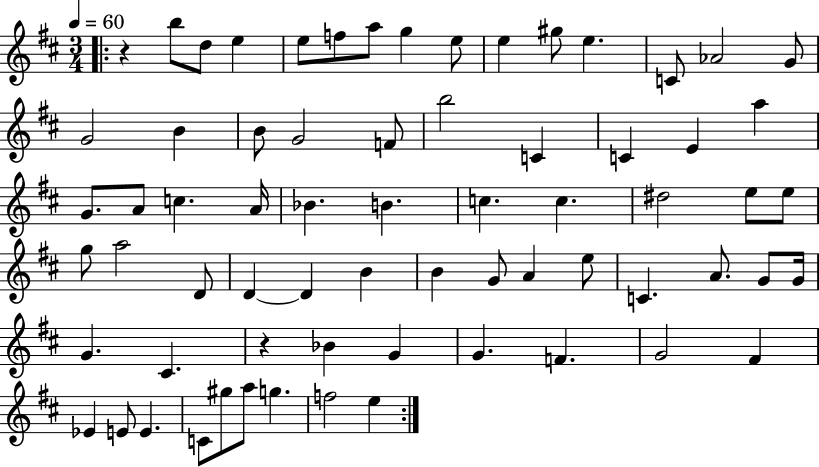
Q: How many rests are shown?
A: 2